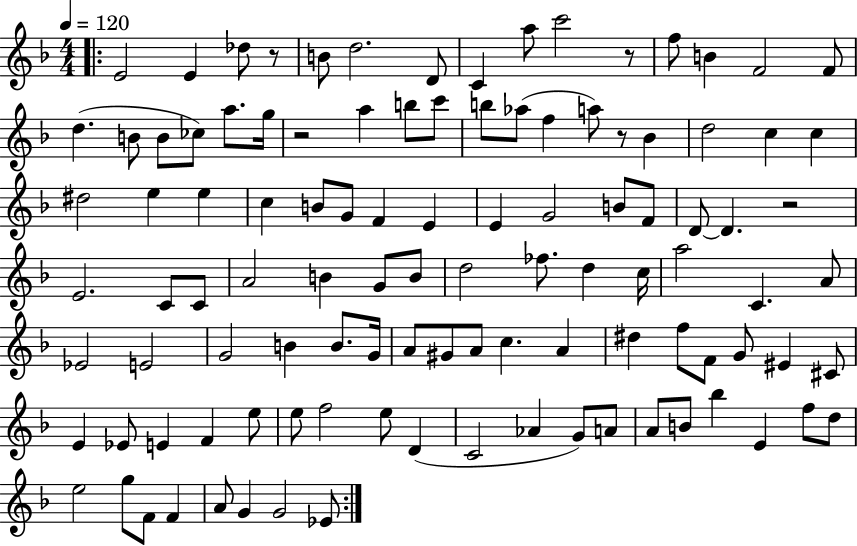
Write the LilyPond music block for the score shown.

{
  \clef treble
  \numericTimeSignature
  \time 4/4
  \key f \major
  \tempo 4 = 120
  \repeat volta 2 { \bar ".|:" e'2 e'4 des''8 r8 | b'8 d''2. d'8 | c'4 a''8 c'''2 r8 | f''8 b'4 f'2 f'8 | \break d''4.( b'8 b'8 ces''8) a''8. g''16 | r2 a''4 b''8 c'''8 | b''8 aes''8( f''4 a''8) r8 bes'4 | d''2 c''4 c''4 | \break dis''2 e''4 e''4 | c''4 b'8 g'8 f'4 e'4 | e'4 g'2 b'8 f'8 | d'8~ d'4. r2 | \break e'2. c'8 c'8 | a'2 b'4 g'8 b'8 | d''2 fes''8. d''4 c''16 | a''2 c'4. a'8 | \break ees'2 e'2 | g'2 b'4 b'8. g'16 | a'8 gis'8 a'8 c''4. a'4 | dis''4 f''8 f'8 g'8 eis'4 cis'8 | \break e'4 ees'8 e'4 f'4 e''8 | e''8 f''2 e''8 d'4( | c'2 aes'4 g'8) a'8 | a'8 b'8 bes''4 e'4 f''8 d''8 | \break e''2 g''8 f'8 f'4 | a'8 g'4 g'2 ees'8 | }
}